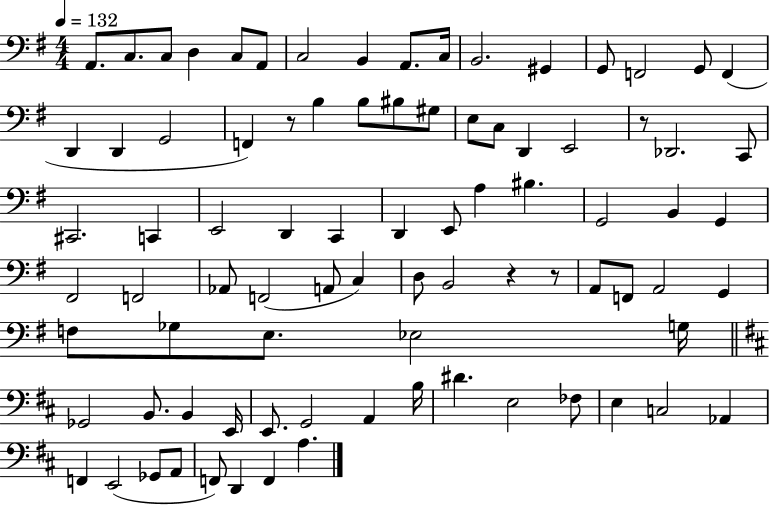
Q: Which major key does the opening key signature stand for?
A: G major